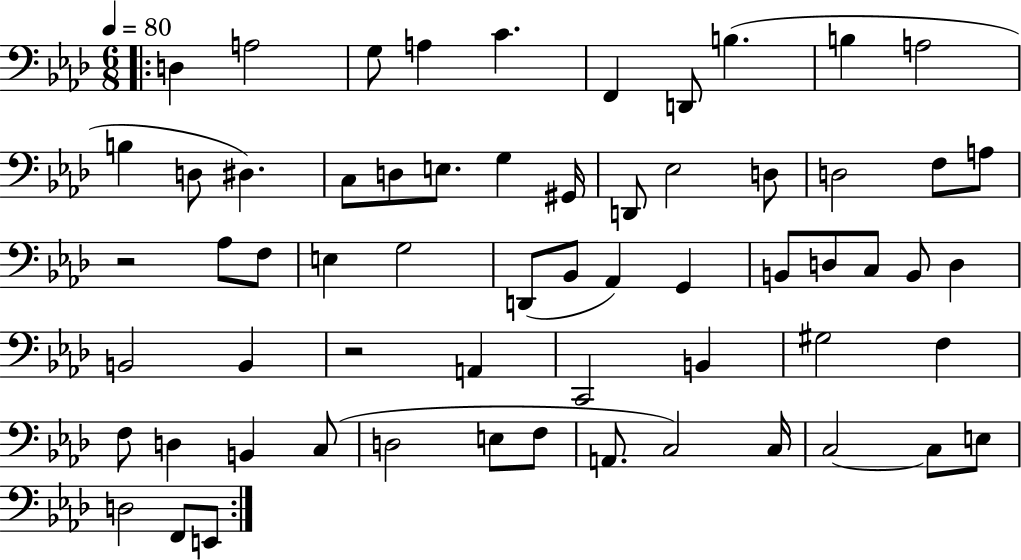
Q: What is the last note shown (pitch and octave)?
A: E2